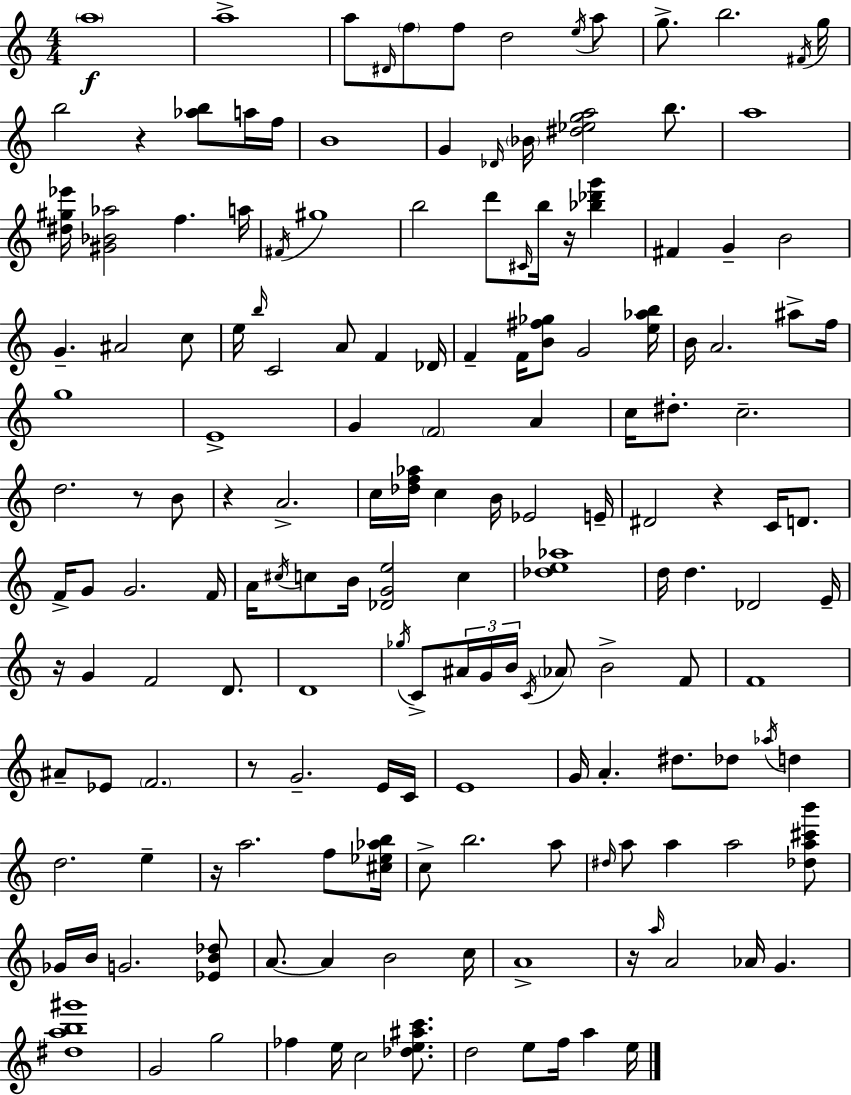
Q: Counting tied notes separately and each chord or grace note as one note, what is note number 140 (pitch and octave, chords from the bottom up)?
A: A4